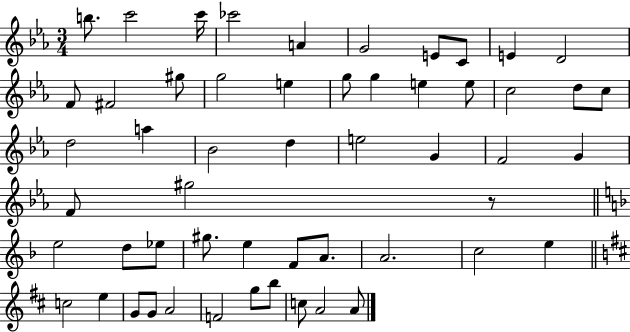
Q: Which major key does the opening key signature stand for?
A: Eb major